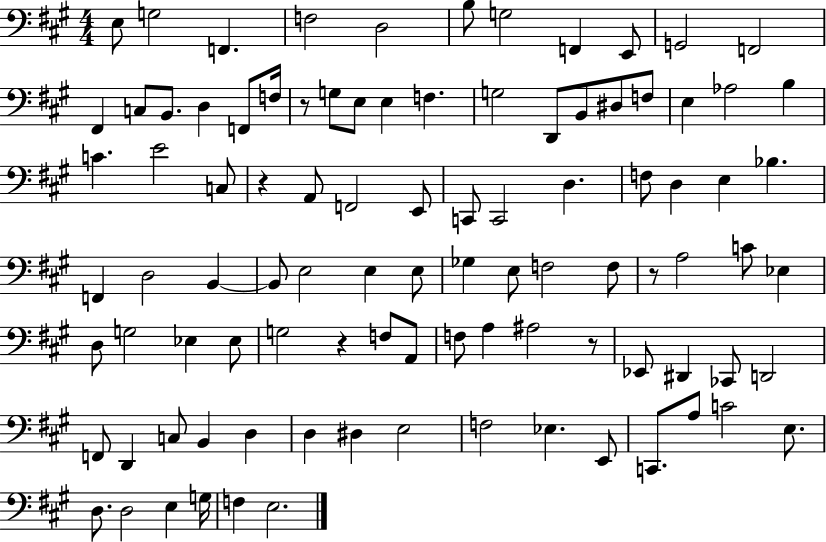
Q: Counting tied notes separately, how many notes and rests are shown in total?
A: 96